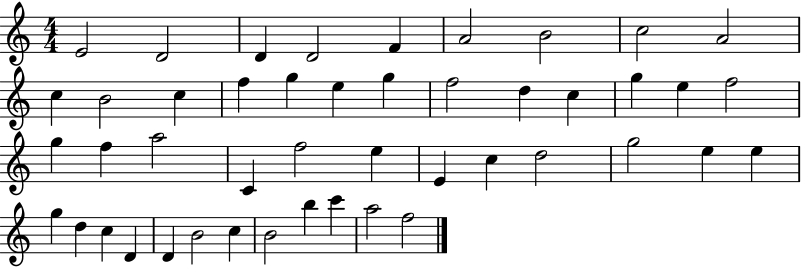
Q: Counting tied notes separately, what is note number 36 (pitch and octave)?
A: D5